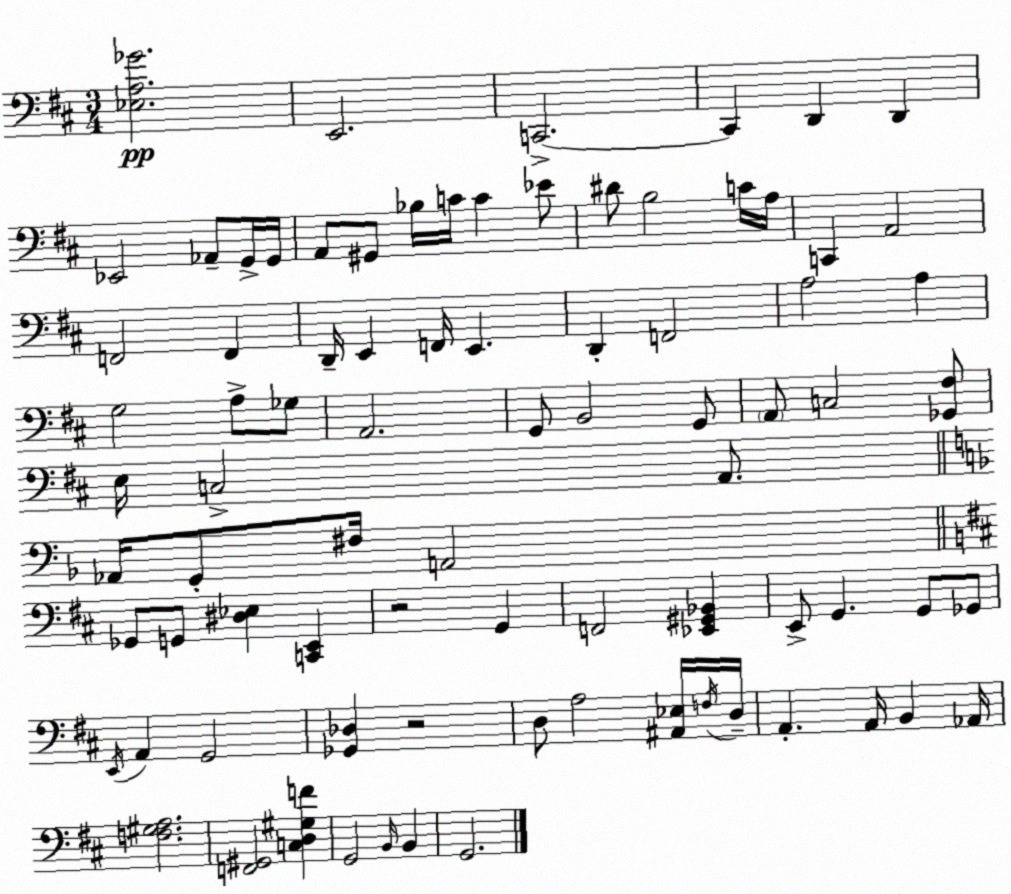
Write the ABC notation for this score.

X:1
T:
M:3/4
L:1/8
K:D clef=bass
!pp![_E,A,_G]6 | E,,6 | !accent!=C,,6- | =C,,2 D,,2 D,,2 |
_E,,4 !tenuto!_A,, !accent!G,,/2 G,,/2 | A,, ^G,, _B,/2 =C/2 =C2 _E | ^D B,4 =C/2 A,/2 | =C,,2 A,,4 |
=F,,4 =F,,2 | !tenuto!D,,/2 E,,2 =F,,/2 E,,3 | .D,,2 =F,,4 | A,4 A,2 |
G,4 !accent!A, _G, | A,,6 | G,, B,,4 G,, | A,, =C,4 [_G,,F,] |
E,/2 !accent!=C,4 A,,3/2 ||
K:F clef=bass
_A,,/2 .G,, ^F,/2 =A,,4 ||
K:D clef=bass
_G,, =G,, [^D,_E,]2 [=C,,=E,,]2 | z4 G,,2 | =F,,4 [_E,,^G,,_B,,]2 | !accent!E,, G,,3 G,, _G,, |
{/E,,/2} A,,2 G,,4 | [_G,,_D,]2 z4 | D, A,4 [^A,,_E,]/2 {/=F,/2} !tenuto!D,/2 | .A,,3 A,,/2 B,,2 _A,,/2 |
[=F,^G,A,]6 | [=F,,^G,,]4 [=C,D,^G,=F]2 | G,,4 {B,,/2} B,,2 | G,,6 |]